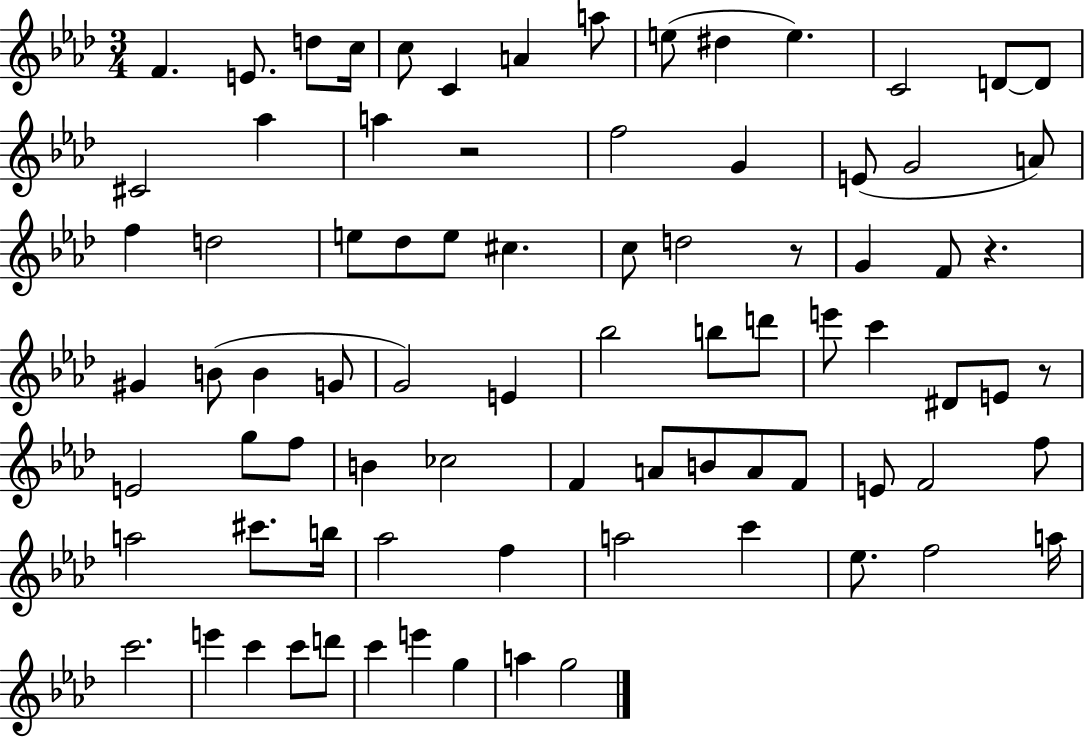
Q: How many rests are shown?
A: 4